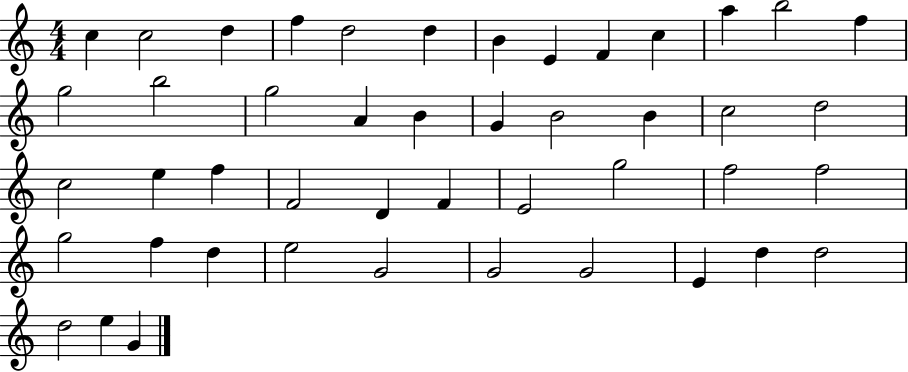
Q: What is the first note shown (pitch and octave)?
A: C5